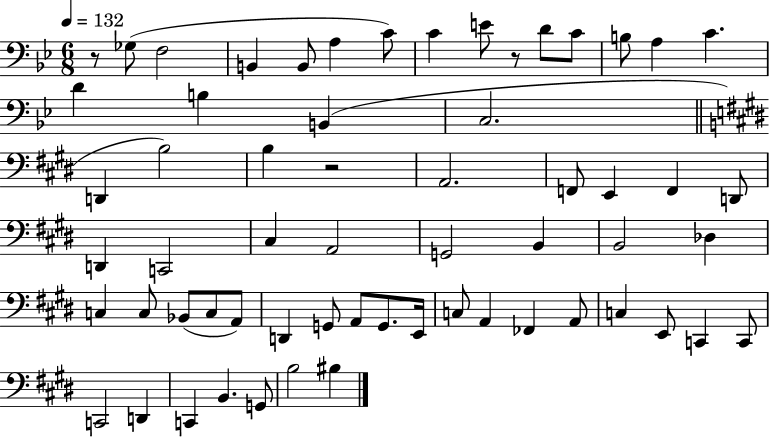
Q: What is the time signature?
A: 6/8